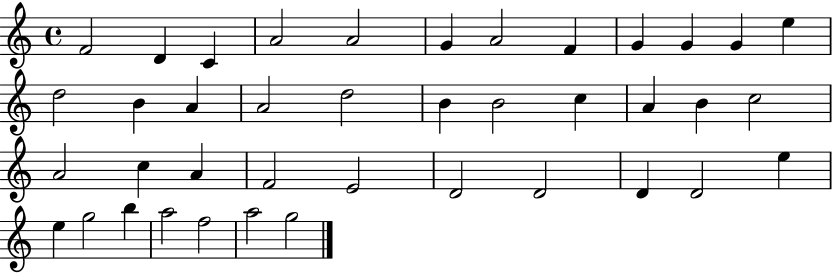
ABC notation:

X:1
T:
M:C
L:1/8
K:C
F4 D2 C2 | A4 A4 | G2 A4 F2 | G2 G2 G2 e2 |
d4 B2 A2 | A4 d4 | B2 B4 c2 | A2 B2 c4 |
A4 c2 A2 | F4 E4 | D4 D4 | D2 D4 e2 |
e2 g4 b2 | a4 f4 | a4 g4 |]